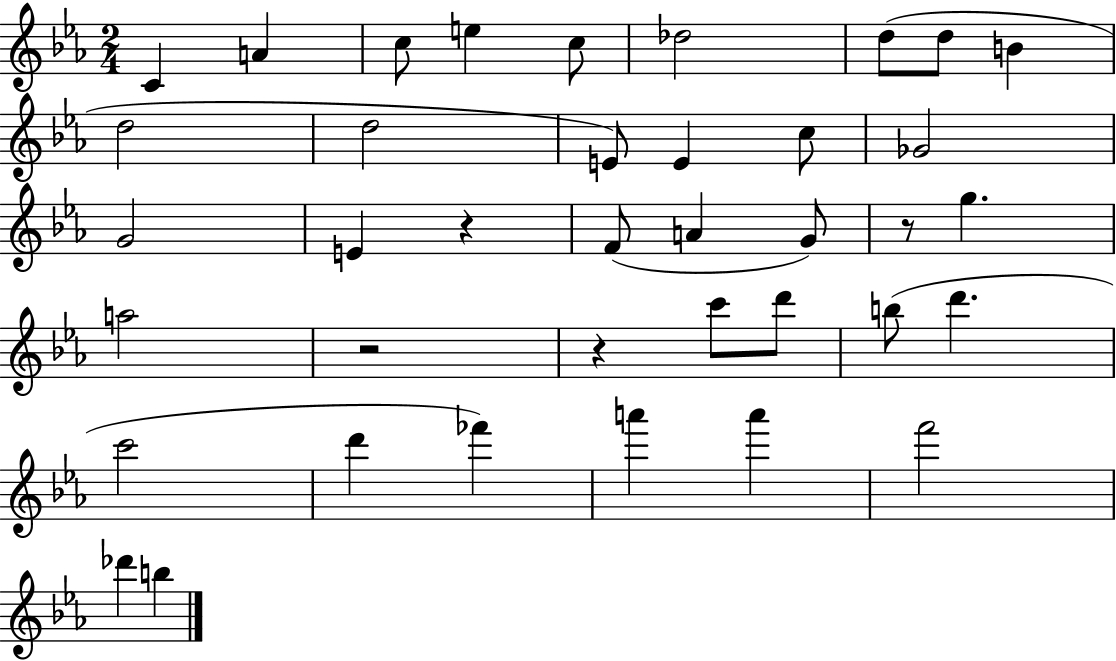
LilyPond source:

{
  \clef treble
  \numericTimeSignature
  \time 2/4
  \key ees \major
  c'4 a'4 | c''8 e''4 c''8 | des''2 | d''8( d''8 b'4 | \break d''2 | d''2 | e'8) e'4 c''8 | ges'2 | \break g'2 | e'4 r4 | f'8( a'4 g'8) | r8 g''4. | \break a''2 | r2 | r4 c'''8 d'''8 | b''8( d'''4. | \break c'''2 | d'''4 fes'''4) | a'''4 a'''4 | f'''2 | \break des'''4 b''4 | \bar "|."
}